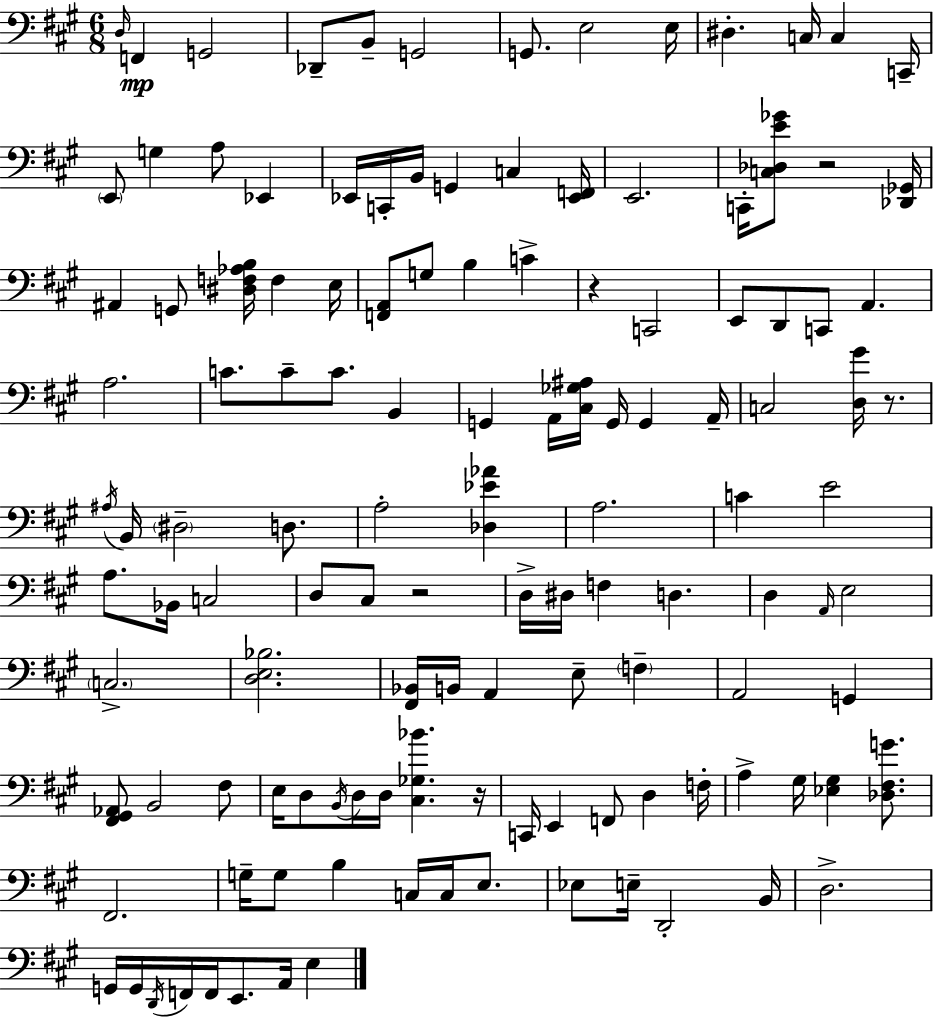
{
  \clef bass
  \numericTimeSignature
  \time 6/8
  \key a \major
  \grace { d16 }\mp f,4 g,2 | des,8-- b,8-- g,2 | g,8. e2 e16 | dis4.-. c16 c4 c,16-- | \break \parenthesize e,8 g4 a8 ees,4 | ees,16 c,16-. b,16 g,4 c4 <ees, f,>16 | e,2. | c,16-. <c des e' ges'>8 r2 <des, ges,>16 | \break ais,4 g,8 <dis f aes b>16 f4 e16 | <f, a,>8 g8 b4 c'4-> | r4 c,2 | e,8 d,8 c,8 a,4. | \break a2. | c'8. c'8-- c'8. b,4 | g,4 a,16 <cis ges ais>16 g,16 g,4 a,16-- | c2 <d gis'>16 r8. | \break \acciaccatura { ais16 } b,16 \parenthesize dis2-- d8. | a2-. <des ees' aes'>4 | a2. | c'4 e'2 | \break a8. bes,16 c2 | d8 cis8 r2 | d16-> dis16 f4 d4. | d4 \grace { a,16 } e2 | \break \parenthesize c2.-> | <d e bes>2. | <fis, bes,>16 b,16 a,4 e8-- \parenthesize f4-- | a,2 g,4 | \break <fis, gis, aes,>8 b,2 fis8 | e16 d8 \acciaccatura { b,16 } d16 d16 <cis ges bes'>4. r16 | c,16 e,4 f,8 d4 f16-. | a4-> gis16 <ees gis>4 <des fis g'>8. | \break fis,2. | g16-- g8 b4 c16 c16 e8. | ees8 e16-- d,2-. b,16 | d2.-> | \break g,16 g,16 \acciaccatura { d,16 } f,16 f,16 e,8. a,16 e4 | \bar "|."
}